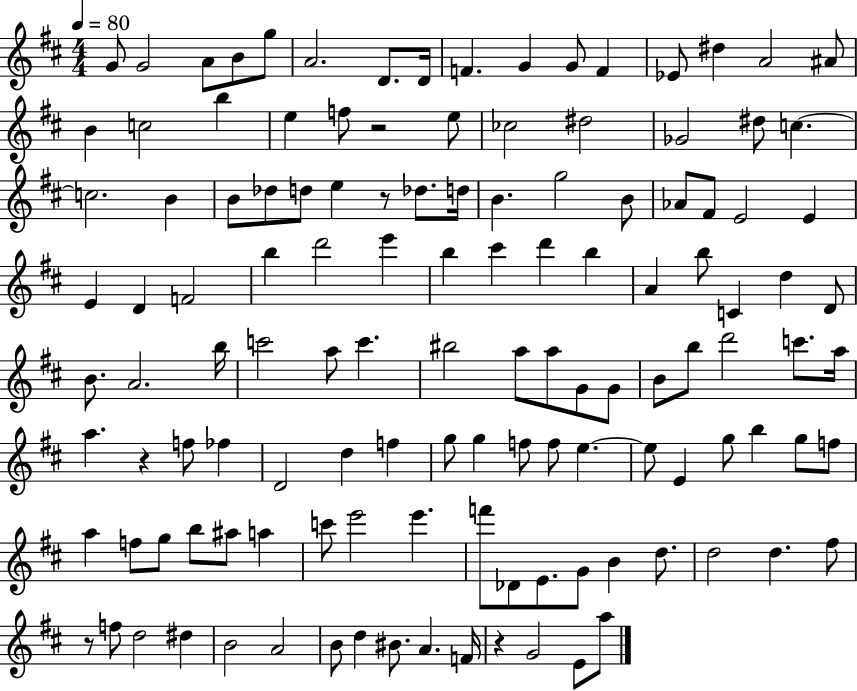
{
  \clef treble
  \numericTimeSignature
  \time 4/4
  \key d \major
  \tempo 4 = 80
  g'8 g'2 a'8 b'8 g''8 | a'2. d'8. d'16 | f'4. g'4 g'8 f'4 | ees'8 dis''4 a'2 ais'8 | \break b'4 c''2 b''4 | e''4 f''8 r2 e''8 | ces''2 dis''2 | ges'2 dis''8 c''4.~ | \break c''2. b'4 | b'8 des''8 d''8 e''4 r8 des''8. d''16 | b'4. g''2 b'8 | aes'8 fis'8 e'2 e'4 | \break e'4 d'4 f'2 | b''4 d'''2 e'''4 | b''4 cis'''4 d'''4 b''4 | a'4 b''8 c'4 d''4 d'8 | \break b'8. a'2. b''16 | c'''2 a''8 c'''4. | bis''2 a''8 a''8 g'8 g'8 | b'8 b''8 d'''2 c'''8. a''16 | \break a''4. r4 f''8 fes''4 | d'2 d''4 f''4 | g''8 g''4 f''8 f''8 e''4.~ | e''8 e'4 g''8 b''4 g''8 f''8 | \break a''4 f''8 g''8 b''8 ais''8 a''4 | c'''8 e'''2 e'''4. | f'''8 des'8 e'8. g'8 b'4 d''8. | d''2 d''4. fis''8 | \break r8 f''8 d''2 dis''4 | b'2 a'2 | b'8 d''4 bis'8. a'4. f'16 | r4 g'2 e'8 a''8 | \break \bar "|."
}